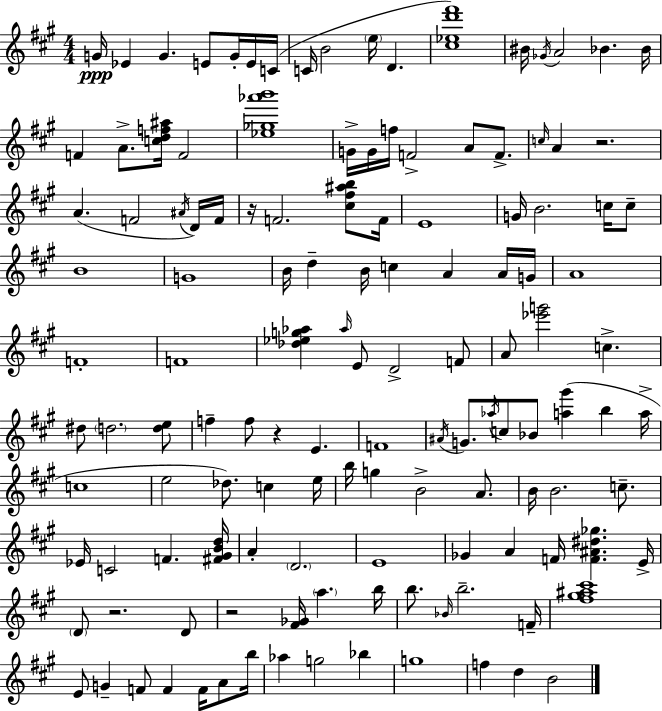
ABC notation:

X:1
T:
M:4/4
L:1/8
K:A
!ppp!=G/2 _E2 =G3 =E .=G/2 =E/2 (=C/2 | =C/2 B4 e/2 D3 | [c_ed'f']8) | ^B/2 {/_G/2} A4 _B3 _B/2 |
=F2 !accent!A3/2 [=cd=f^a]/2 =F4 | [_e_g_a'b']8 | !accent!=G/2 =G/2 =f/2 !accent!=F4 A !accent!=F3/2 | {=c/2} A2 z6 |
(A3 =F4 {/^A/2} D/2) =F/2 | z/2 =F6 [c^f^ab] =F/2 | E8 | =G/2 B6 =c/2 !tenuto!=c |
B8 | =G8 | B/2 !tenuto!d2 B/2 =c2 A2 A/2 =G/2 | A8 |
.=F8 | =F8 | [_d_e=g_a]2 {_a/2} =E !accent!=D4 =F | A [_e'=g']4 !accent!=c3 |
^d =d6 [=de] | !tenuto!=f2 =f z2 E3 | =F8 | {/^A/2} =G3/2 {/_a/2} =c _B ([=a^g']2 =b2 !accent!=a/2 |
=c8 | e4 _d3/2) =c2 e/2 | b/2 =g2 !accent!B4 A3/2 | B/2 B6 !tenuto!=c3/2 |
_E/2 =C4 =F3 [^FGBd]/2 | .A2 D6 | E8 | _G2 A2 =F/2 [=F^A^d_g]3 !accent!E/2 |
D z6 D | z4 [F_G]/2 a3 b/2 | b3/2 {_B/2} !tenuto!=b6 !tenuto!=F/2 | [fg^ac']8 |
E !tenuto!=G2 =F =F2 =F/2 A b/2 | _a2 =g4 _b2 | =g8 | =f2 d2 B4 |]